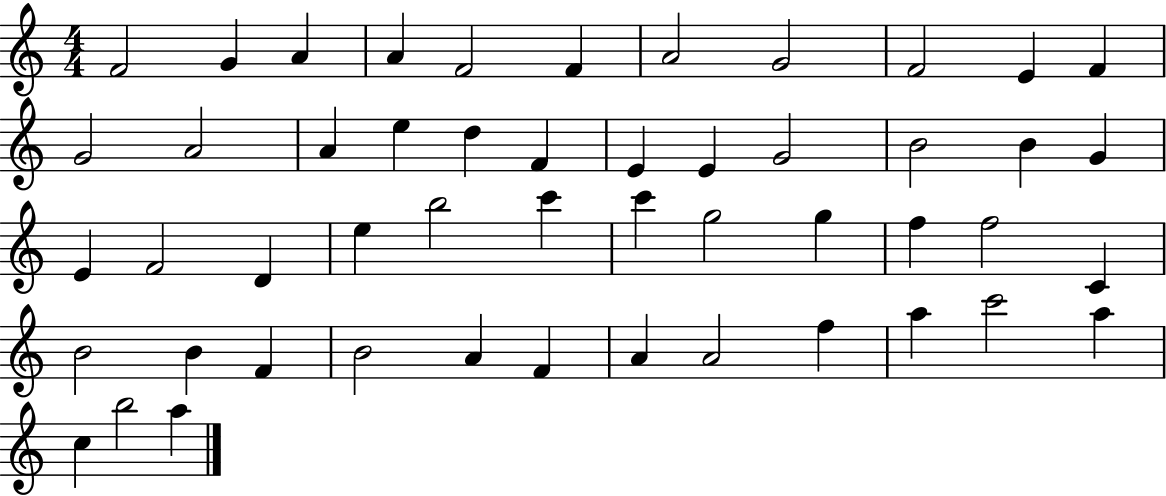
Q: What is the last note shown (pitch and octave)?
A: A5